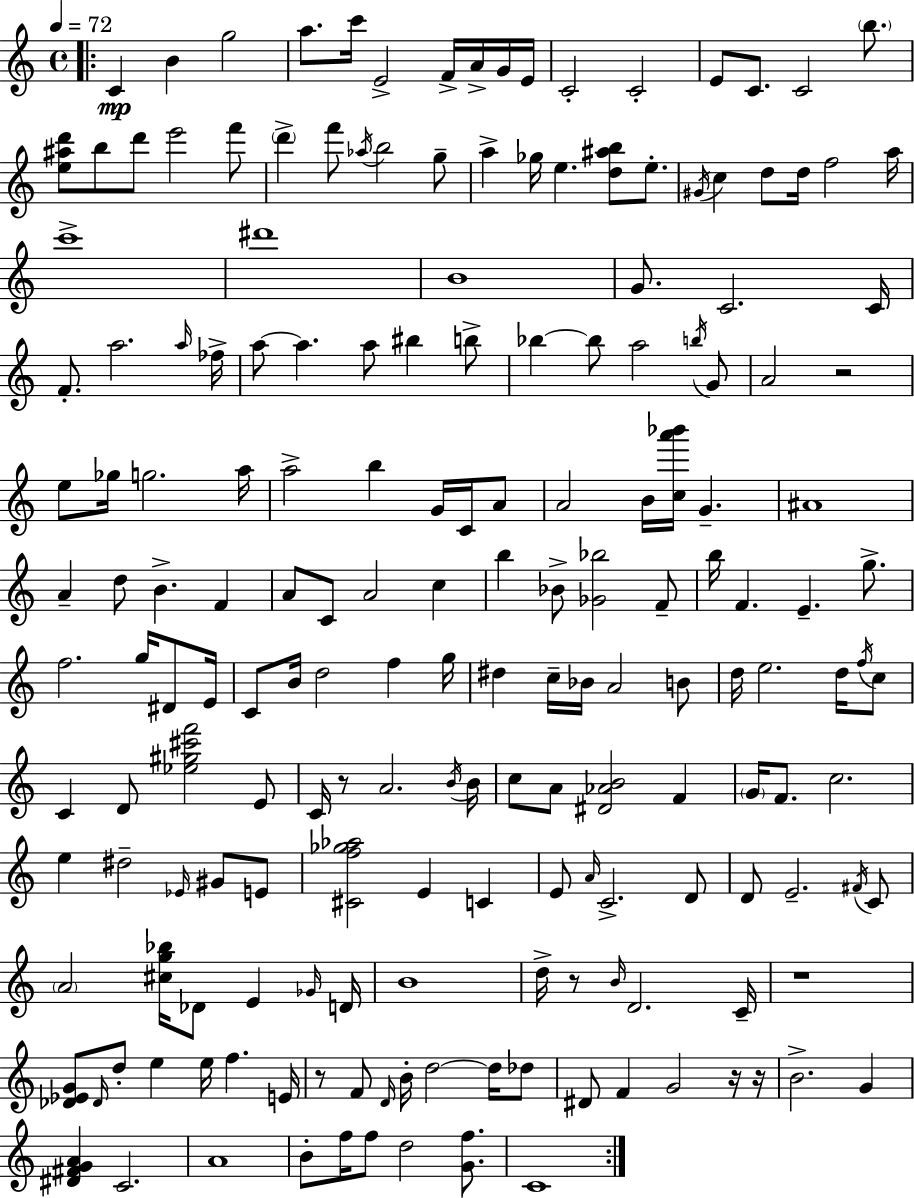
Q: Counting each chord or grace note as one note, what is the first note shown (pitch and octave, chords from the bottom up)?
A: C4